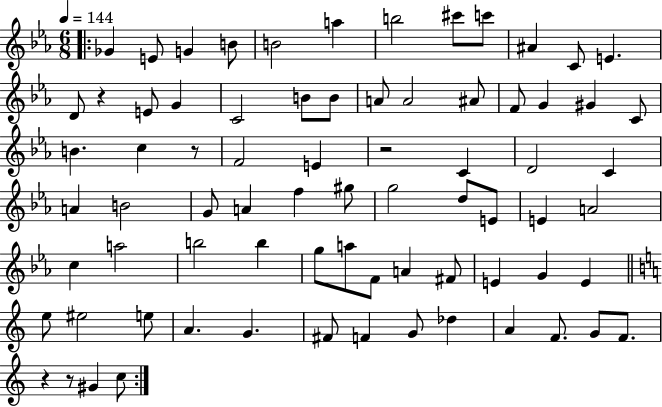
Gb4/q E4/e G4/q B4/e B4/h A5/q B5/h C#6/e C6/e A#4/q C4/e E4/q. D4/e R/q E4/e G4/q C4/h B4/e B4/e A4/e A4/h A#4/e F4/e G4/q G#4/q C4/e B4/q. C5/q R/e F4/h E4/q R/h C4/q D4/h C4/q A4/q B4/h G4/e A4/q F5/q G#5/e G5/h D5/e E4/e E4/q A4/h C5/q A5/h B5/h B5/q G5/e A5/e F4/e A4/q F#4/e E4/q G4/q E4/q E5/e E#5/h E5/e A4/q. G4/q. F#4/e F4/q G4/e Db5/q A4/q F4/e. G4/e F4/e. R/q R/e G#4/q C5/e